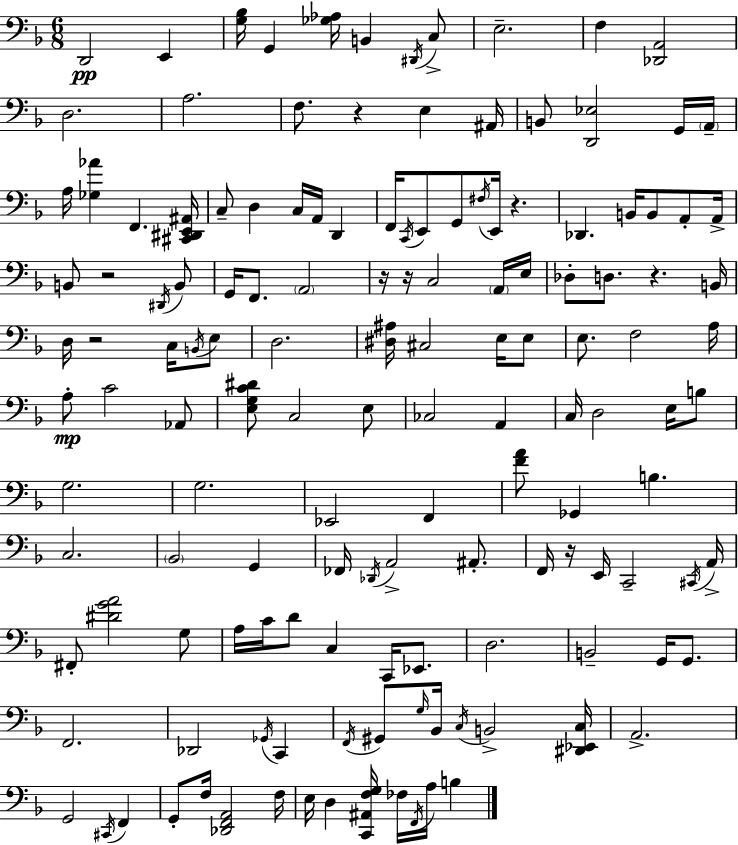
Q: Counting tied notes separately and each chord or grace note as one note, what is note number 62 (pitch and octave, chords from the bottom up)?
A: E3